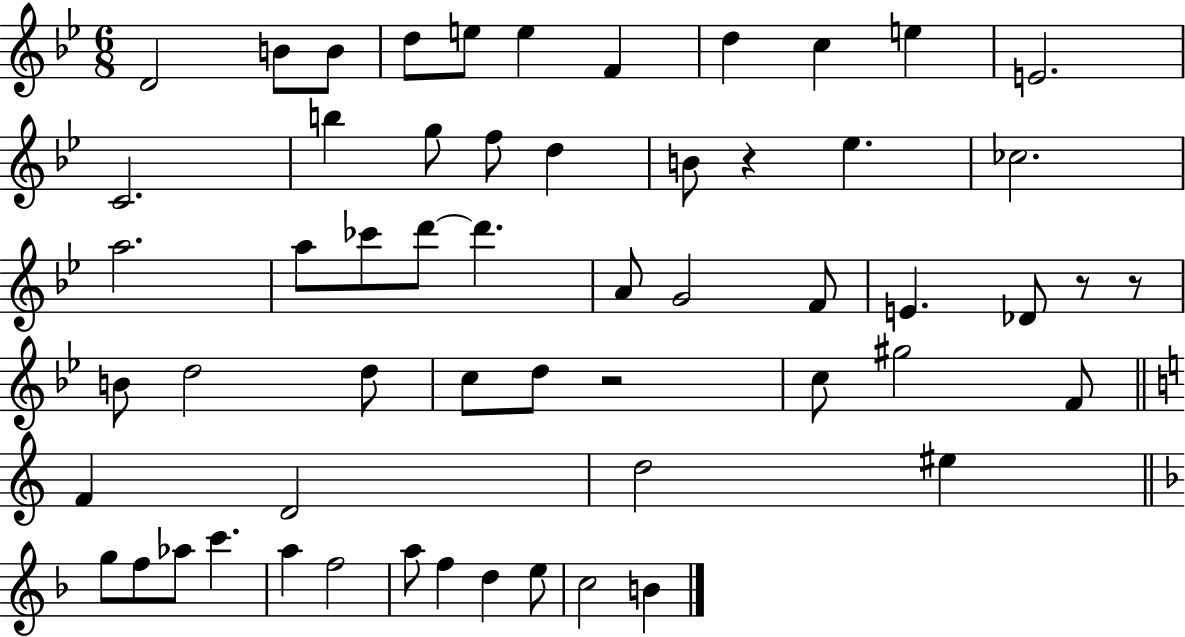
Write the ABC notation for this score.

X:1
T:
M:6/8
L:1/8
K:Bb
D4 =B =B | d =e =e2 F2 | d2 c2 =e2 | =E6 |
C6 | =b2 g f d2 | =B z2 e3 | _c6 |
a6 | a _c' d'- d'3 | A G4 F | =E3 _D z z |
=B d4 d | c d z4 | c ^g4 F ||
K:C
F2 D4 | d4 ^e2 ||
K:Dm
g f _a c'3 | a2 f4 | a f2 d2 e | c4 =B2 |]